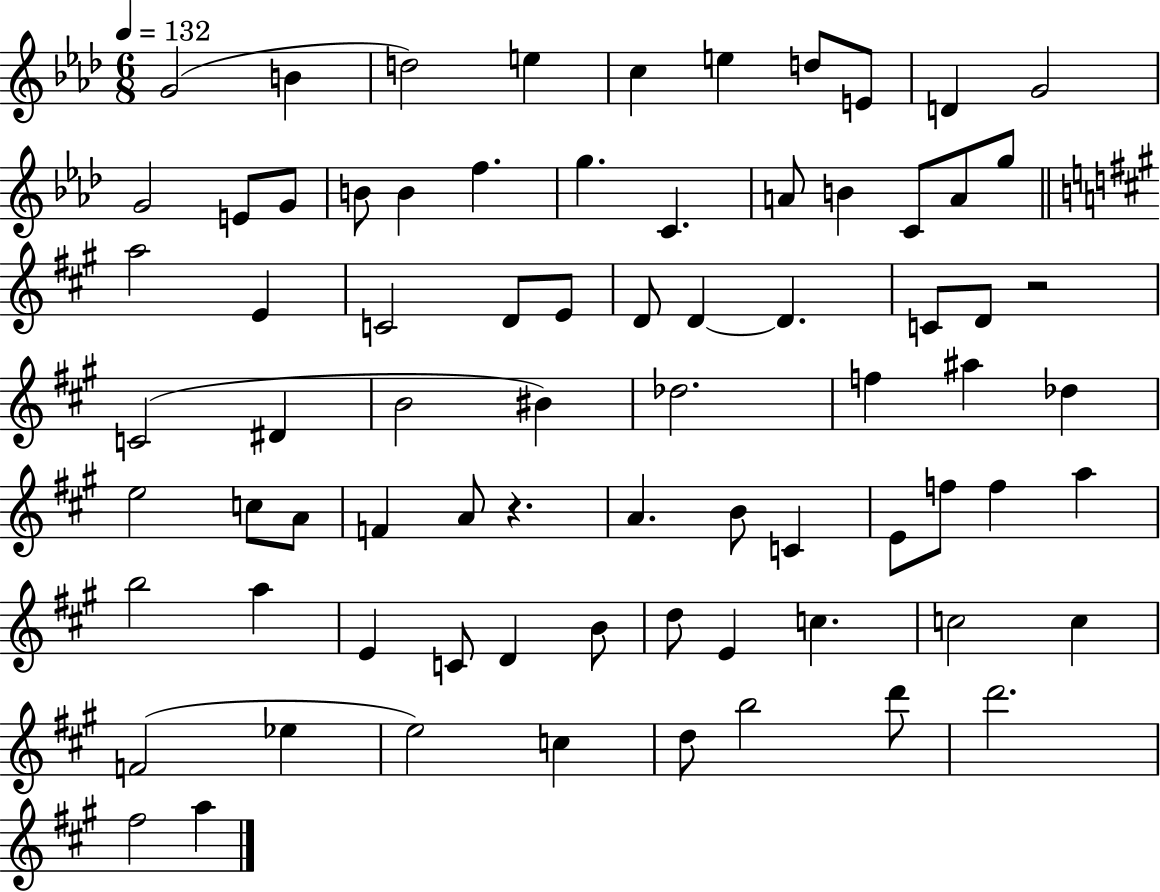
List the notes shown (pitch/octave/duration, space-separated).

G4/h B4/q D5/h E5/q C5/q E5/q D5/e E4/e D4/q G4/h G4/h E4/e G4/e B4/e B4/q F5/q. G5/q. C4/q. A4/e B4/q C4/e A4/e G5/e A5/h E4/q C4/h D4/e E4/e D4/e D4/q D4/q. C4/e D4/e R/h C4/h D#4/q B4/h B#4/q Db5/h. F5/q A#5/q Db5/q E5/h C5/e A4/e F4/q A4/e R/q. A4/q. B4/e C4/q E4/e F5/e F5/q A5/q B5/h A5/q E4/q C4/e D4/q B4/e D5/e E4/q C5/q. C5/h C5/q F4/h Eb5/q E5/h C5/q D5/e B5/h D6/e D6/h. F#5/h A5/q